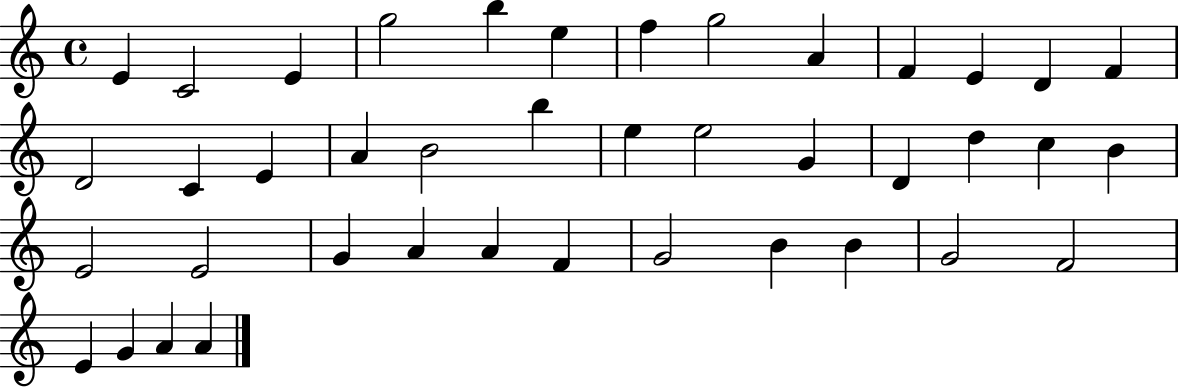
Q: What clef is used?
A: treble